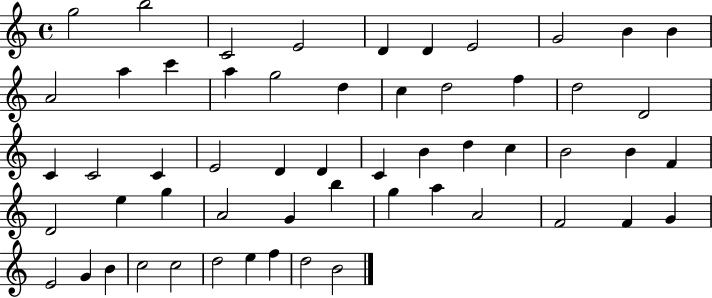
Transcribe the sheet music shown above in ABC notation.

X:1
T:
M:C
L:1/8
K:C
g4 b4 | C4 E4 | D2 D2 E4 | G4 B2 B2 |
A4 a2 c'2 | a2 g4 d2 | c2 d4 f2 | d4 D4 |
C2 C4 C2 | E4 D2 D2 | C2 B2 d2 c2 | B4 B2 F2 |
D4 e2 g2 | A4 G2 b2 | g2 a2 A4 | F4 F2 G2 |
E4 G2 B2 | c4 c4 | d4 e2 f2 | d4 B4 |]